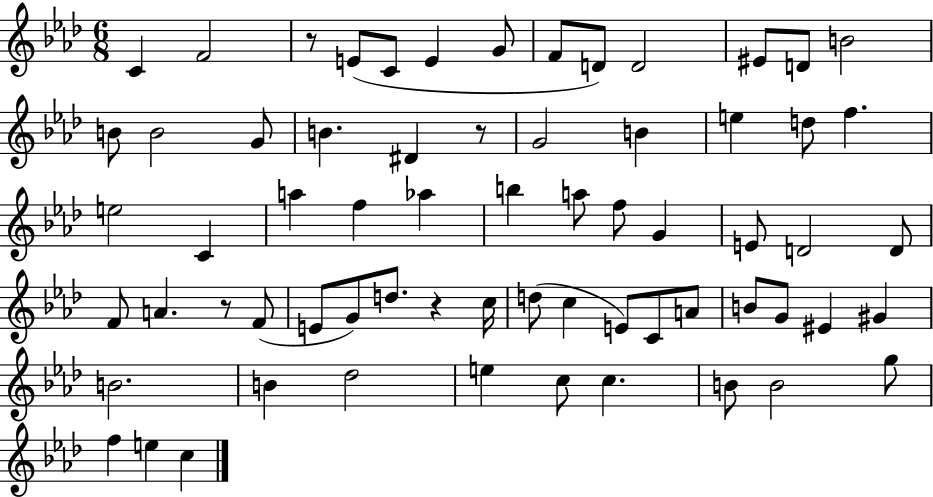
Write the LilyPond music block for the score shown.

{
  \clef treble
  \numericTimeSignature
  \time 6/8
  \key aes \major
  c'4 f'2 | r8 e'8( c'8 e'4 g'8 | f'8 d'8) d'2 | eis'8 d'8 b'2 | \break b'8 b'2 g'8 | b'4. dis'4 r8 | g'2 b'4 | e''4 d''8 f''4. | \break e''2 c'4 | a''4 f''4 aes''4 | b''4 a''8 f''8 g'4 | e'8 d'2 d'8 | \break f'8 a'4. r8 f'8( | e'8 g'8) d''8. r4 c''16 | d''8( c''4 e'8) c'8 a'8 | b'8 g'8 eis'4 gis'4 | \break b'2. | b'4 des''2 | e''4 c''8 c''4. | b'8 b'2 g''8 | \break f''4 e''4 c''4 | \bar "|."
}